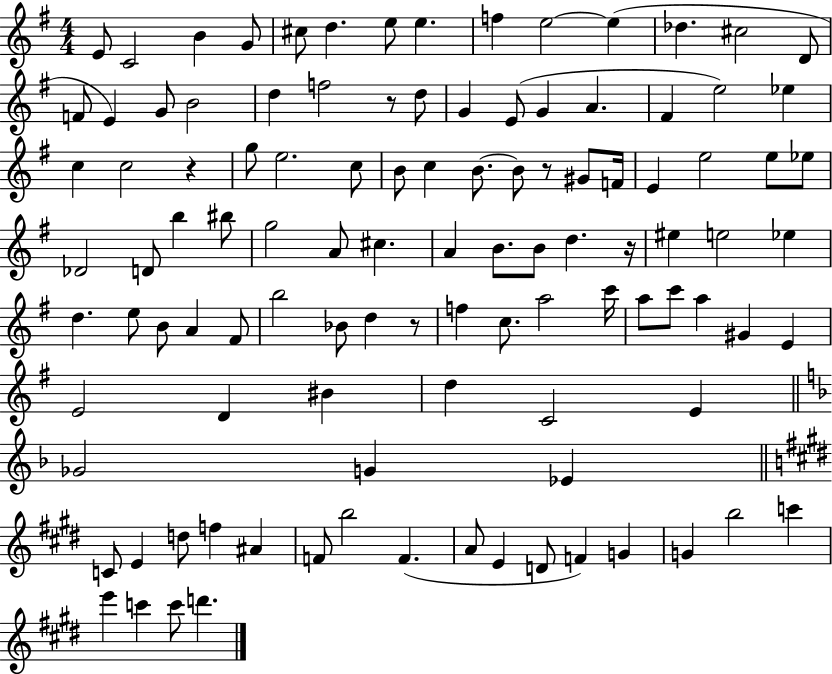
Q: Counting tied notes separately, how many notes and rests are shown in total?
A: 108